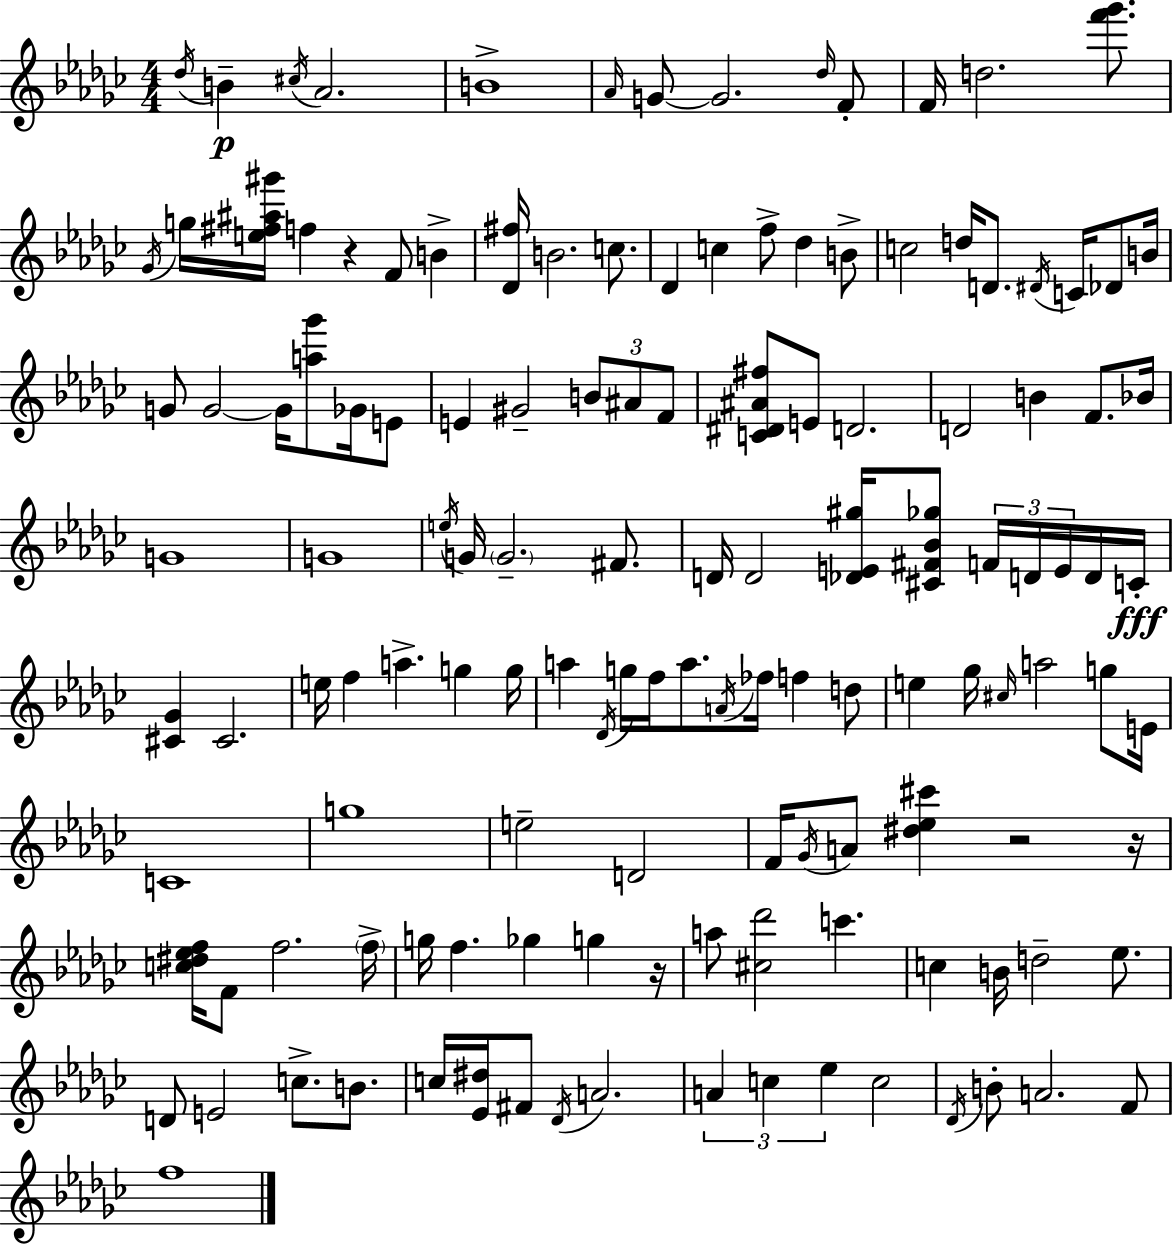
{
  \clef treble
  \numericTimeSignature
  \time 4/4
  \key ees \minor
  \acciaccatura { des''16 }\p b'4-- \acciaccatura { cis''16 } aes'2. | b'1-> | \grace { aes'16 } g'8~ g'2. \grace { des''16 } f'8-. | f'16 d''2. <f''' ges'''>8. | \break \acciaccatura { ges'16 } g''16 <e'' fis'' ais'' gis'''>16 f''4 r4 f'8 b'4-> | <des' fis''>16 b'2. c''8. | des'4 c''4 f''8-> des''4 b'8-> | c''2 d''16 d'8. \acciaccatura { dis'16 } c'16 des'8 b'16 | \break g'8 g'2~ g'16 <a'' ges'''>8 ges'16 e'8 | e'4 gis'2-- \tuplet 3/2 { b'8 ais'8 f'8 } | <c' dis' ais' fis''>8 e'8 d'2. | d'2 b'4 f'8. bes'16 | \break g'1 | g'1 | \acciaccatura { e''16 } g'16 \parenthesize g'2.-- fis'8. | d'16 d'2 <des' e' gis''>16 <cis' fis' bes' ges''>8 \tuplet 3/2 { f'16 d'16 e'16 } d'16 c'16-.\fff | \break <cis' ges'>4 cis'2. | e''16 f''4 a''4.-> g''4 g''16 | a''4 \acciaccatura { des'16 } g''16 f''16 a''8. \acciaccatura { a'16 } fes''16 f''4 d''8 | e''4 ges''16 \grace { cis''16 } a''2 g''8 e'16 | \break c'1 | g''1 | e''2-- d'2 | f'16 \acciaccatura { ges'16 } a'8 <dis'' ees'' cis'''>4 r2 r16 | \break <c'' dis'' ees'' f''>16 f'8 f''2. \parenthesize f''16-> | g''16 f''4. ges''4 g''4 r16 | a''8 <cis'' des'''>2 c'''4. | c''4 b'16 d''2-- ees''8. | \break d'8 e'2 c''8.-> b'8. | c''16 <ees' dis''>16 fis'8 \acciaccatura { des'16 } a'2. | \tuplet 3/2 { a'4 c''4 ees''4 } c''2 | \acciaccatura { des'16 } b'8-. a'2. f'8 | \break f''1 | \bar "|."
}